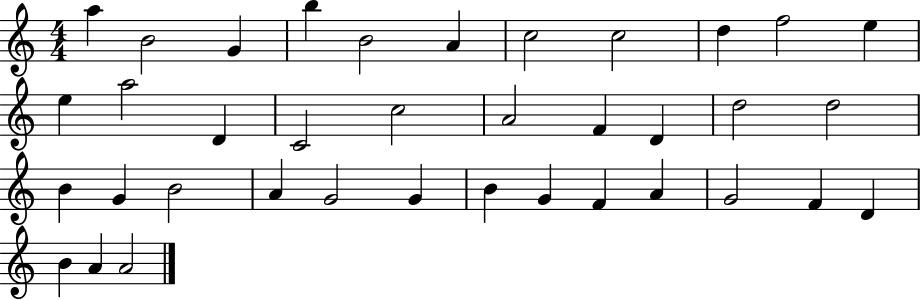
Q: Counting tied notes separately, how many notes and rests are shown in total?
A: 37